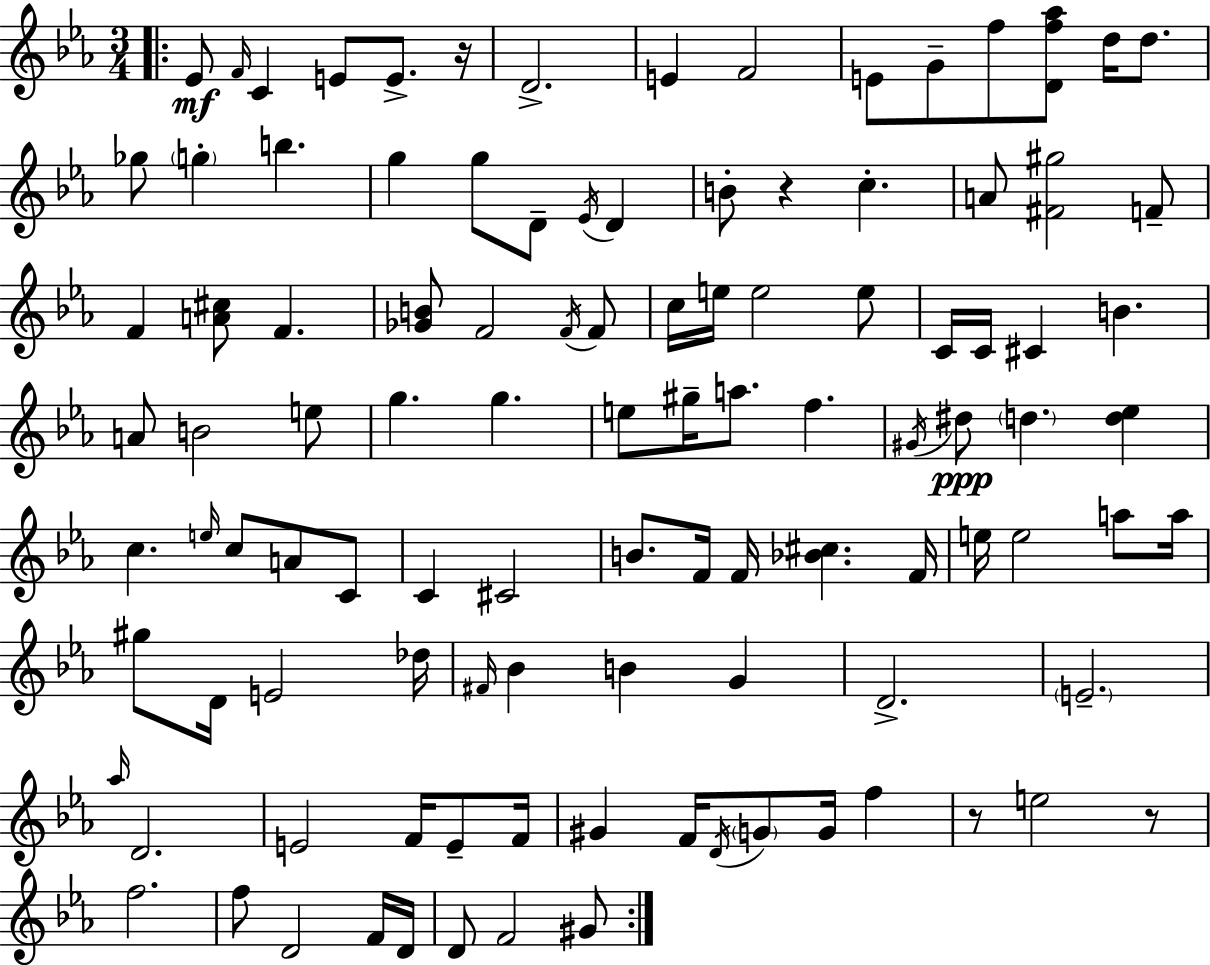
{
  \clef treble
  \numericTimeSignature
  \time 3/4
  \key c \minor
  \repeat volta 2 { \bar ".|:" ees'8\mf \grace { f'16 } c'4 e'8 e'8.-> r16 | d'2.-> | e'4 f'2 | e'8 g'8-- f''8 <d' f'' aes''>8 d''16 d''8. | \break ges''8 \parenthesize g''4-. b''4. | g''4 g''8 d'8-- \acciaccatura { ees'16 } d'4 | b'8-. r4 c''4.-. | a'8 <fis' gis''>2 f'8-- | \break f'4 <a' cis''>8 f'4. | <ges' b'>8 f'2 \acciaccatura { f'16 } f'8 | c''16 e''16 e''2 e''8 | c'16 c'16 cis'4 b'4. | \break a'8 b'2 e''8 | g''4. g''4. | e''8 gis''16-- a''8. f''4. | \acciaccatura { gis'16 }\ppp dis''8 \parenthesize d''4. <d'' ees''>4 | \break c''4. \grace { e''16 } c''8 a'8 c'8 | c'4 cis'2 | b'8. f'16 f'16 <bes' cis''>4. f'16 | e''16 e''2 a''8 a''16 | \break gis''8 d'16 e'2 des''16 | \grace { fis'16 } bes'4 b'4 g'4 | d'2.-> | \parenthesize e'2.-- | \break \grace { aes''16 } d'2. | e'2 f'16 e'8-- f'16 | gis'4 f'16 \acciaccatura { d'16 } \parenthesize g'8 g'16 f''4 | r8 e''2 r8 | \break f''2. | f''8 d'2 f'16 d'16 | d'8 f'2 gis'8 | }
}